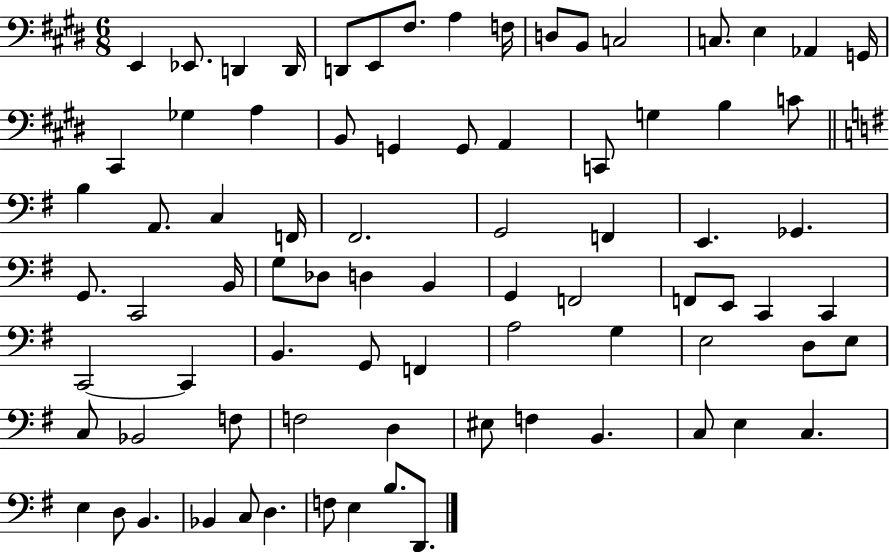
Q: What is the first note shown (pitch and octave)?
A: E2